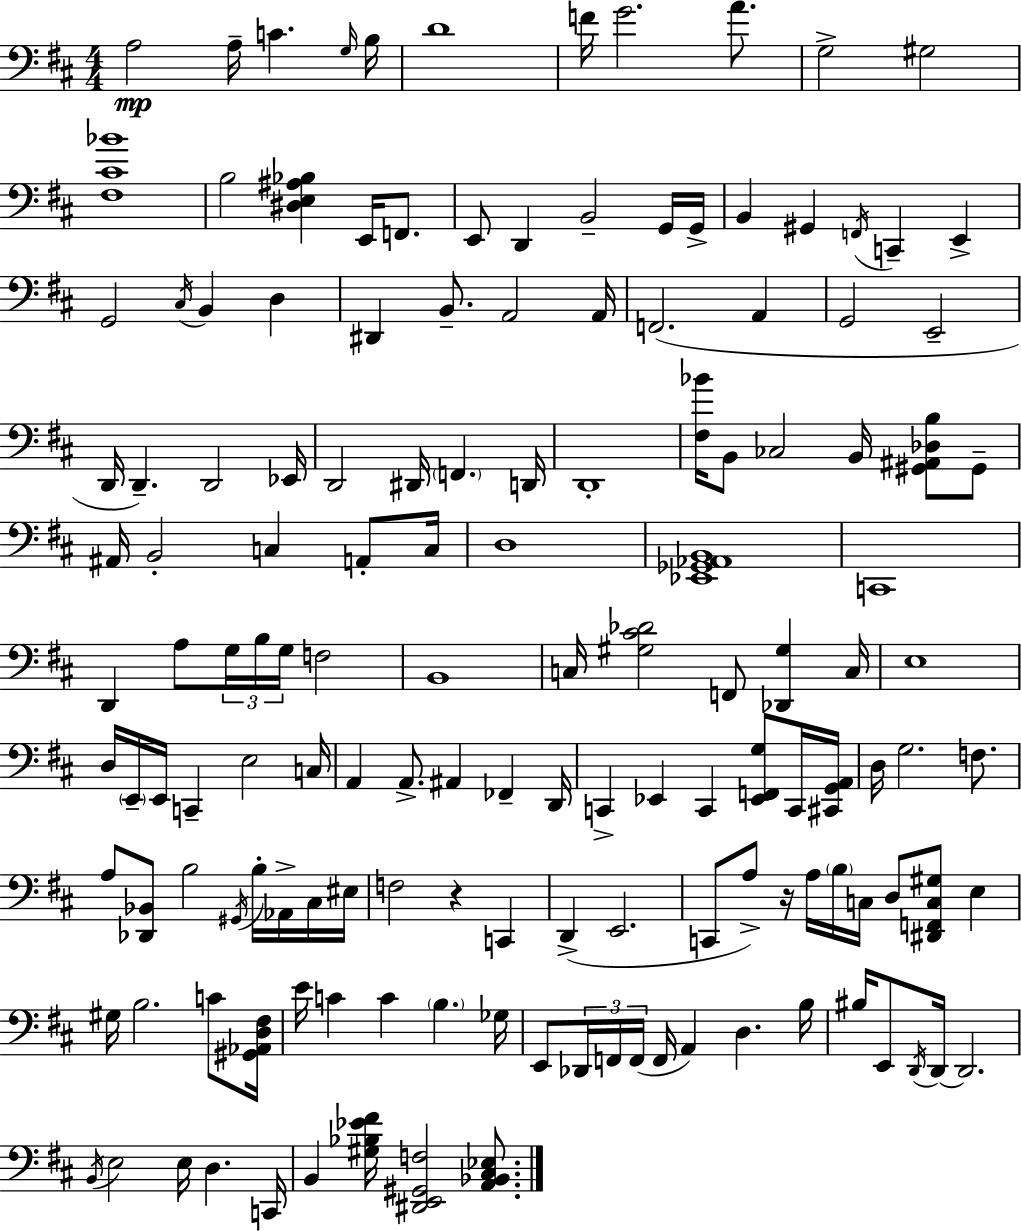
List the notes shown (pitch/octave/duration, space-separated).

A3/h A3/s C4/q. {G3/s} B3/s D4/w F4/s G4/h. A4/e. G3/h G#3/h [F#3,C#4,Bb4]/w B3/h [D#3,E3,A#3,Bb3]/q E2/s F2/e. E2/e D2/q B2/h G2/s G2/s B2/q G#2/q {F2/s} C2/q E2/q G2/h {C#3/s} B2/q D3/q D#2/q B2/e. A2/h A2/s F2/h. A2/q G2/h E2/h D2/s D2/q. D2/h Eb2/s D2/h D#2/s F2/q. D2/s D2/w [F#3,Bb4]/s B2/e Cb3/h B2/s [G#2,A#2,Db3,B3]/e G#2/e A#2/s B2/h C3/q A2/e C3/s D3/w [Eb2,Gb2,Ab2,B2]/w C2/w D2/q A3/e 3(G3/s B3/s G3/s) F3/h B2/w C3/s [G#3,C#4,Db4]/h F2/e [Db2,G#3]/q C3/s E3/w D3/s E2/s E2/s C2/q E3/h C3/s A2/q A2/e. A#2/q Fb2/q D2/s C2/q Eb2/q C2/q [Eb2,F2,G3]/e C2/s [C#2,G2,A2]/s D3/s G3/h. F3/e. A3/e [Db2,Bb2]/e B3/h {G#2/s} B3/s Ab2/s C#3/s E#3/s F3/h R/q C2/q D2/q E2/h. C2/e A3/e R/s A3/s B3/s C3/s D3/e [D#2,F2,C3,G#3]/e E3/q G#3/s B3/h. C4/e [G#2,Ab2,D3,F#3]/s E4/s C4/q C4/q B3/q. Gb3/s E2/e 3(Db2/s F2/s F2/s) F2/s A2/q D3/q. B3/s B#3/s E2/e {D2/s} D2/s D2/h. {B2/s} E3/h E3/s D3/q. C2/s B2/q [G#3,Bb3,Eb4,F#4]/s [D#2,E2,G#2,F3]/h [A2,Bb2,C#3,Eb3]/e.